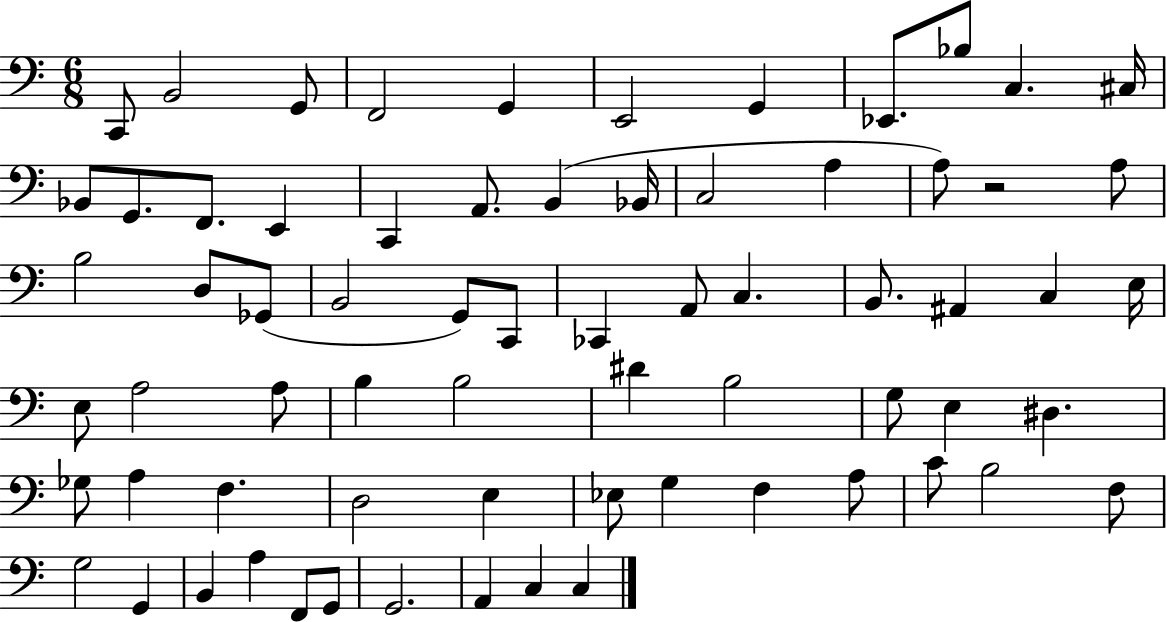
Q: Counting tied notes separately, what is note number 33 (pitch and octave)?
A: B2